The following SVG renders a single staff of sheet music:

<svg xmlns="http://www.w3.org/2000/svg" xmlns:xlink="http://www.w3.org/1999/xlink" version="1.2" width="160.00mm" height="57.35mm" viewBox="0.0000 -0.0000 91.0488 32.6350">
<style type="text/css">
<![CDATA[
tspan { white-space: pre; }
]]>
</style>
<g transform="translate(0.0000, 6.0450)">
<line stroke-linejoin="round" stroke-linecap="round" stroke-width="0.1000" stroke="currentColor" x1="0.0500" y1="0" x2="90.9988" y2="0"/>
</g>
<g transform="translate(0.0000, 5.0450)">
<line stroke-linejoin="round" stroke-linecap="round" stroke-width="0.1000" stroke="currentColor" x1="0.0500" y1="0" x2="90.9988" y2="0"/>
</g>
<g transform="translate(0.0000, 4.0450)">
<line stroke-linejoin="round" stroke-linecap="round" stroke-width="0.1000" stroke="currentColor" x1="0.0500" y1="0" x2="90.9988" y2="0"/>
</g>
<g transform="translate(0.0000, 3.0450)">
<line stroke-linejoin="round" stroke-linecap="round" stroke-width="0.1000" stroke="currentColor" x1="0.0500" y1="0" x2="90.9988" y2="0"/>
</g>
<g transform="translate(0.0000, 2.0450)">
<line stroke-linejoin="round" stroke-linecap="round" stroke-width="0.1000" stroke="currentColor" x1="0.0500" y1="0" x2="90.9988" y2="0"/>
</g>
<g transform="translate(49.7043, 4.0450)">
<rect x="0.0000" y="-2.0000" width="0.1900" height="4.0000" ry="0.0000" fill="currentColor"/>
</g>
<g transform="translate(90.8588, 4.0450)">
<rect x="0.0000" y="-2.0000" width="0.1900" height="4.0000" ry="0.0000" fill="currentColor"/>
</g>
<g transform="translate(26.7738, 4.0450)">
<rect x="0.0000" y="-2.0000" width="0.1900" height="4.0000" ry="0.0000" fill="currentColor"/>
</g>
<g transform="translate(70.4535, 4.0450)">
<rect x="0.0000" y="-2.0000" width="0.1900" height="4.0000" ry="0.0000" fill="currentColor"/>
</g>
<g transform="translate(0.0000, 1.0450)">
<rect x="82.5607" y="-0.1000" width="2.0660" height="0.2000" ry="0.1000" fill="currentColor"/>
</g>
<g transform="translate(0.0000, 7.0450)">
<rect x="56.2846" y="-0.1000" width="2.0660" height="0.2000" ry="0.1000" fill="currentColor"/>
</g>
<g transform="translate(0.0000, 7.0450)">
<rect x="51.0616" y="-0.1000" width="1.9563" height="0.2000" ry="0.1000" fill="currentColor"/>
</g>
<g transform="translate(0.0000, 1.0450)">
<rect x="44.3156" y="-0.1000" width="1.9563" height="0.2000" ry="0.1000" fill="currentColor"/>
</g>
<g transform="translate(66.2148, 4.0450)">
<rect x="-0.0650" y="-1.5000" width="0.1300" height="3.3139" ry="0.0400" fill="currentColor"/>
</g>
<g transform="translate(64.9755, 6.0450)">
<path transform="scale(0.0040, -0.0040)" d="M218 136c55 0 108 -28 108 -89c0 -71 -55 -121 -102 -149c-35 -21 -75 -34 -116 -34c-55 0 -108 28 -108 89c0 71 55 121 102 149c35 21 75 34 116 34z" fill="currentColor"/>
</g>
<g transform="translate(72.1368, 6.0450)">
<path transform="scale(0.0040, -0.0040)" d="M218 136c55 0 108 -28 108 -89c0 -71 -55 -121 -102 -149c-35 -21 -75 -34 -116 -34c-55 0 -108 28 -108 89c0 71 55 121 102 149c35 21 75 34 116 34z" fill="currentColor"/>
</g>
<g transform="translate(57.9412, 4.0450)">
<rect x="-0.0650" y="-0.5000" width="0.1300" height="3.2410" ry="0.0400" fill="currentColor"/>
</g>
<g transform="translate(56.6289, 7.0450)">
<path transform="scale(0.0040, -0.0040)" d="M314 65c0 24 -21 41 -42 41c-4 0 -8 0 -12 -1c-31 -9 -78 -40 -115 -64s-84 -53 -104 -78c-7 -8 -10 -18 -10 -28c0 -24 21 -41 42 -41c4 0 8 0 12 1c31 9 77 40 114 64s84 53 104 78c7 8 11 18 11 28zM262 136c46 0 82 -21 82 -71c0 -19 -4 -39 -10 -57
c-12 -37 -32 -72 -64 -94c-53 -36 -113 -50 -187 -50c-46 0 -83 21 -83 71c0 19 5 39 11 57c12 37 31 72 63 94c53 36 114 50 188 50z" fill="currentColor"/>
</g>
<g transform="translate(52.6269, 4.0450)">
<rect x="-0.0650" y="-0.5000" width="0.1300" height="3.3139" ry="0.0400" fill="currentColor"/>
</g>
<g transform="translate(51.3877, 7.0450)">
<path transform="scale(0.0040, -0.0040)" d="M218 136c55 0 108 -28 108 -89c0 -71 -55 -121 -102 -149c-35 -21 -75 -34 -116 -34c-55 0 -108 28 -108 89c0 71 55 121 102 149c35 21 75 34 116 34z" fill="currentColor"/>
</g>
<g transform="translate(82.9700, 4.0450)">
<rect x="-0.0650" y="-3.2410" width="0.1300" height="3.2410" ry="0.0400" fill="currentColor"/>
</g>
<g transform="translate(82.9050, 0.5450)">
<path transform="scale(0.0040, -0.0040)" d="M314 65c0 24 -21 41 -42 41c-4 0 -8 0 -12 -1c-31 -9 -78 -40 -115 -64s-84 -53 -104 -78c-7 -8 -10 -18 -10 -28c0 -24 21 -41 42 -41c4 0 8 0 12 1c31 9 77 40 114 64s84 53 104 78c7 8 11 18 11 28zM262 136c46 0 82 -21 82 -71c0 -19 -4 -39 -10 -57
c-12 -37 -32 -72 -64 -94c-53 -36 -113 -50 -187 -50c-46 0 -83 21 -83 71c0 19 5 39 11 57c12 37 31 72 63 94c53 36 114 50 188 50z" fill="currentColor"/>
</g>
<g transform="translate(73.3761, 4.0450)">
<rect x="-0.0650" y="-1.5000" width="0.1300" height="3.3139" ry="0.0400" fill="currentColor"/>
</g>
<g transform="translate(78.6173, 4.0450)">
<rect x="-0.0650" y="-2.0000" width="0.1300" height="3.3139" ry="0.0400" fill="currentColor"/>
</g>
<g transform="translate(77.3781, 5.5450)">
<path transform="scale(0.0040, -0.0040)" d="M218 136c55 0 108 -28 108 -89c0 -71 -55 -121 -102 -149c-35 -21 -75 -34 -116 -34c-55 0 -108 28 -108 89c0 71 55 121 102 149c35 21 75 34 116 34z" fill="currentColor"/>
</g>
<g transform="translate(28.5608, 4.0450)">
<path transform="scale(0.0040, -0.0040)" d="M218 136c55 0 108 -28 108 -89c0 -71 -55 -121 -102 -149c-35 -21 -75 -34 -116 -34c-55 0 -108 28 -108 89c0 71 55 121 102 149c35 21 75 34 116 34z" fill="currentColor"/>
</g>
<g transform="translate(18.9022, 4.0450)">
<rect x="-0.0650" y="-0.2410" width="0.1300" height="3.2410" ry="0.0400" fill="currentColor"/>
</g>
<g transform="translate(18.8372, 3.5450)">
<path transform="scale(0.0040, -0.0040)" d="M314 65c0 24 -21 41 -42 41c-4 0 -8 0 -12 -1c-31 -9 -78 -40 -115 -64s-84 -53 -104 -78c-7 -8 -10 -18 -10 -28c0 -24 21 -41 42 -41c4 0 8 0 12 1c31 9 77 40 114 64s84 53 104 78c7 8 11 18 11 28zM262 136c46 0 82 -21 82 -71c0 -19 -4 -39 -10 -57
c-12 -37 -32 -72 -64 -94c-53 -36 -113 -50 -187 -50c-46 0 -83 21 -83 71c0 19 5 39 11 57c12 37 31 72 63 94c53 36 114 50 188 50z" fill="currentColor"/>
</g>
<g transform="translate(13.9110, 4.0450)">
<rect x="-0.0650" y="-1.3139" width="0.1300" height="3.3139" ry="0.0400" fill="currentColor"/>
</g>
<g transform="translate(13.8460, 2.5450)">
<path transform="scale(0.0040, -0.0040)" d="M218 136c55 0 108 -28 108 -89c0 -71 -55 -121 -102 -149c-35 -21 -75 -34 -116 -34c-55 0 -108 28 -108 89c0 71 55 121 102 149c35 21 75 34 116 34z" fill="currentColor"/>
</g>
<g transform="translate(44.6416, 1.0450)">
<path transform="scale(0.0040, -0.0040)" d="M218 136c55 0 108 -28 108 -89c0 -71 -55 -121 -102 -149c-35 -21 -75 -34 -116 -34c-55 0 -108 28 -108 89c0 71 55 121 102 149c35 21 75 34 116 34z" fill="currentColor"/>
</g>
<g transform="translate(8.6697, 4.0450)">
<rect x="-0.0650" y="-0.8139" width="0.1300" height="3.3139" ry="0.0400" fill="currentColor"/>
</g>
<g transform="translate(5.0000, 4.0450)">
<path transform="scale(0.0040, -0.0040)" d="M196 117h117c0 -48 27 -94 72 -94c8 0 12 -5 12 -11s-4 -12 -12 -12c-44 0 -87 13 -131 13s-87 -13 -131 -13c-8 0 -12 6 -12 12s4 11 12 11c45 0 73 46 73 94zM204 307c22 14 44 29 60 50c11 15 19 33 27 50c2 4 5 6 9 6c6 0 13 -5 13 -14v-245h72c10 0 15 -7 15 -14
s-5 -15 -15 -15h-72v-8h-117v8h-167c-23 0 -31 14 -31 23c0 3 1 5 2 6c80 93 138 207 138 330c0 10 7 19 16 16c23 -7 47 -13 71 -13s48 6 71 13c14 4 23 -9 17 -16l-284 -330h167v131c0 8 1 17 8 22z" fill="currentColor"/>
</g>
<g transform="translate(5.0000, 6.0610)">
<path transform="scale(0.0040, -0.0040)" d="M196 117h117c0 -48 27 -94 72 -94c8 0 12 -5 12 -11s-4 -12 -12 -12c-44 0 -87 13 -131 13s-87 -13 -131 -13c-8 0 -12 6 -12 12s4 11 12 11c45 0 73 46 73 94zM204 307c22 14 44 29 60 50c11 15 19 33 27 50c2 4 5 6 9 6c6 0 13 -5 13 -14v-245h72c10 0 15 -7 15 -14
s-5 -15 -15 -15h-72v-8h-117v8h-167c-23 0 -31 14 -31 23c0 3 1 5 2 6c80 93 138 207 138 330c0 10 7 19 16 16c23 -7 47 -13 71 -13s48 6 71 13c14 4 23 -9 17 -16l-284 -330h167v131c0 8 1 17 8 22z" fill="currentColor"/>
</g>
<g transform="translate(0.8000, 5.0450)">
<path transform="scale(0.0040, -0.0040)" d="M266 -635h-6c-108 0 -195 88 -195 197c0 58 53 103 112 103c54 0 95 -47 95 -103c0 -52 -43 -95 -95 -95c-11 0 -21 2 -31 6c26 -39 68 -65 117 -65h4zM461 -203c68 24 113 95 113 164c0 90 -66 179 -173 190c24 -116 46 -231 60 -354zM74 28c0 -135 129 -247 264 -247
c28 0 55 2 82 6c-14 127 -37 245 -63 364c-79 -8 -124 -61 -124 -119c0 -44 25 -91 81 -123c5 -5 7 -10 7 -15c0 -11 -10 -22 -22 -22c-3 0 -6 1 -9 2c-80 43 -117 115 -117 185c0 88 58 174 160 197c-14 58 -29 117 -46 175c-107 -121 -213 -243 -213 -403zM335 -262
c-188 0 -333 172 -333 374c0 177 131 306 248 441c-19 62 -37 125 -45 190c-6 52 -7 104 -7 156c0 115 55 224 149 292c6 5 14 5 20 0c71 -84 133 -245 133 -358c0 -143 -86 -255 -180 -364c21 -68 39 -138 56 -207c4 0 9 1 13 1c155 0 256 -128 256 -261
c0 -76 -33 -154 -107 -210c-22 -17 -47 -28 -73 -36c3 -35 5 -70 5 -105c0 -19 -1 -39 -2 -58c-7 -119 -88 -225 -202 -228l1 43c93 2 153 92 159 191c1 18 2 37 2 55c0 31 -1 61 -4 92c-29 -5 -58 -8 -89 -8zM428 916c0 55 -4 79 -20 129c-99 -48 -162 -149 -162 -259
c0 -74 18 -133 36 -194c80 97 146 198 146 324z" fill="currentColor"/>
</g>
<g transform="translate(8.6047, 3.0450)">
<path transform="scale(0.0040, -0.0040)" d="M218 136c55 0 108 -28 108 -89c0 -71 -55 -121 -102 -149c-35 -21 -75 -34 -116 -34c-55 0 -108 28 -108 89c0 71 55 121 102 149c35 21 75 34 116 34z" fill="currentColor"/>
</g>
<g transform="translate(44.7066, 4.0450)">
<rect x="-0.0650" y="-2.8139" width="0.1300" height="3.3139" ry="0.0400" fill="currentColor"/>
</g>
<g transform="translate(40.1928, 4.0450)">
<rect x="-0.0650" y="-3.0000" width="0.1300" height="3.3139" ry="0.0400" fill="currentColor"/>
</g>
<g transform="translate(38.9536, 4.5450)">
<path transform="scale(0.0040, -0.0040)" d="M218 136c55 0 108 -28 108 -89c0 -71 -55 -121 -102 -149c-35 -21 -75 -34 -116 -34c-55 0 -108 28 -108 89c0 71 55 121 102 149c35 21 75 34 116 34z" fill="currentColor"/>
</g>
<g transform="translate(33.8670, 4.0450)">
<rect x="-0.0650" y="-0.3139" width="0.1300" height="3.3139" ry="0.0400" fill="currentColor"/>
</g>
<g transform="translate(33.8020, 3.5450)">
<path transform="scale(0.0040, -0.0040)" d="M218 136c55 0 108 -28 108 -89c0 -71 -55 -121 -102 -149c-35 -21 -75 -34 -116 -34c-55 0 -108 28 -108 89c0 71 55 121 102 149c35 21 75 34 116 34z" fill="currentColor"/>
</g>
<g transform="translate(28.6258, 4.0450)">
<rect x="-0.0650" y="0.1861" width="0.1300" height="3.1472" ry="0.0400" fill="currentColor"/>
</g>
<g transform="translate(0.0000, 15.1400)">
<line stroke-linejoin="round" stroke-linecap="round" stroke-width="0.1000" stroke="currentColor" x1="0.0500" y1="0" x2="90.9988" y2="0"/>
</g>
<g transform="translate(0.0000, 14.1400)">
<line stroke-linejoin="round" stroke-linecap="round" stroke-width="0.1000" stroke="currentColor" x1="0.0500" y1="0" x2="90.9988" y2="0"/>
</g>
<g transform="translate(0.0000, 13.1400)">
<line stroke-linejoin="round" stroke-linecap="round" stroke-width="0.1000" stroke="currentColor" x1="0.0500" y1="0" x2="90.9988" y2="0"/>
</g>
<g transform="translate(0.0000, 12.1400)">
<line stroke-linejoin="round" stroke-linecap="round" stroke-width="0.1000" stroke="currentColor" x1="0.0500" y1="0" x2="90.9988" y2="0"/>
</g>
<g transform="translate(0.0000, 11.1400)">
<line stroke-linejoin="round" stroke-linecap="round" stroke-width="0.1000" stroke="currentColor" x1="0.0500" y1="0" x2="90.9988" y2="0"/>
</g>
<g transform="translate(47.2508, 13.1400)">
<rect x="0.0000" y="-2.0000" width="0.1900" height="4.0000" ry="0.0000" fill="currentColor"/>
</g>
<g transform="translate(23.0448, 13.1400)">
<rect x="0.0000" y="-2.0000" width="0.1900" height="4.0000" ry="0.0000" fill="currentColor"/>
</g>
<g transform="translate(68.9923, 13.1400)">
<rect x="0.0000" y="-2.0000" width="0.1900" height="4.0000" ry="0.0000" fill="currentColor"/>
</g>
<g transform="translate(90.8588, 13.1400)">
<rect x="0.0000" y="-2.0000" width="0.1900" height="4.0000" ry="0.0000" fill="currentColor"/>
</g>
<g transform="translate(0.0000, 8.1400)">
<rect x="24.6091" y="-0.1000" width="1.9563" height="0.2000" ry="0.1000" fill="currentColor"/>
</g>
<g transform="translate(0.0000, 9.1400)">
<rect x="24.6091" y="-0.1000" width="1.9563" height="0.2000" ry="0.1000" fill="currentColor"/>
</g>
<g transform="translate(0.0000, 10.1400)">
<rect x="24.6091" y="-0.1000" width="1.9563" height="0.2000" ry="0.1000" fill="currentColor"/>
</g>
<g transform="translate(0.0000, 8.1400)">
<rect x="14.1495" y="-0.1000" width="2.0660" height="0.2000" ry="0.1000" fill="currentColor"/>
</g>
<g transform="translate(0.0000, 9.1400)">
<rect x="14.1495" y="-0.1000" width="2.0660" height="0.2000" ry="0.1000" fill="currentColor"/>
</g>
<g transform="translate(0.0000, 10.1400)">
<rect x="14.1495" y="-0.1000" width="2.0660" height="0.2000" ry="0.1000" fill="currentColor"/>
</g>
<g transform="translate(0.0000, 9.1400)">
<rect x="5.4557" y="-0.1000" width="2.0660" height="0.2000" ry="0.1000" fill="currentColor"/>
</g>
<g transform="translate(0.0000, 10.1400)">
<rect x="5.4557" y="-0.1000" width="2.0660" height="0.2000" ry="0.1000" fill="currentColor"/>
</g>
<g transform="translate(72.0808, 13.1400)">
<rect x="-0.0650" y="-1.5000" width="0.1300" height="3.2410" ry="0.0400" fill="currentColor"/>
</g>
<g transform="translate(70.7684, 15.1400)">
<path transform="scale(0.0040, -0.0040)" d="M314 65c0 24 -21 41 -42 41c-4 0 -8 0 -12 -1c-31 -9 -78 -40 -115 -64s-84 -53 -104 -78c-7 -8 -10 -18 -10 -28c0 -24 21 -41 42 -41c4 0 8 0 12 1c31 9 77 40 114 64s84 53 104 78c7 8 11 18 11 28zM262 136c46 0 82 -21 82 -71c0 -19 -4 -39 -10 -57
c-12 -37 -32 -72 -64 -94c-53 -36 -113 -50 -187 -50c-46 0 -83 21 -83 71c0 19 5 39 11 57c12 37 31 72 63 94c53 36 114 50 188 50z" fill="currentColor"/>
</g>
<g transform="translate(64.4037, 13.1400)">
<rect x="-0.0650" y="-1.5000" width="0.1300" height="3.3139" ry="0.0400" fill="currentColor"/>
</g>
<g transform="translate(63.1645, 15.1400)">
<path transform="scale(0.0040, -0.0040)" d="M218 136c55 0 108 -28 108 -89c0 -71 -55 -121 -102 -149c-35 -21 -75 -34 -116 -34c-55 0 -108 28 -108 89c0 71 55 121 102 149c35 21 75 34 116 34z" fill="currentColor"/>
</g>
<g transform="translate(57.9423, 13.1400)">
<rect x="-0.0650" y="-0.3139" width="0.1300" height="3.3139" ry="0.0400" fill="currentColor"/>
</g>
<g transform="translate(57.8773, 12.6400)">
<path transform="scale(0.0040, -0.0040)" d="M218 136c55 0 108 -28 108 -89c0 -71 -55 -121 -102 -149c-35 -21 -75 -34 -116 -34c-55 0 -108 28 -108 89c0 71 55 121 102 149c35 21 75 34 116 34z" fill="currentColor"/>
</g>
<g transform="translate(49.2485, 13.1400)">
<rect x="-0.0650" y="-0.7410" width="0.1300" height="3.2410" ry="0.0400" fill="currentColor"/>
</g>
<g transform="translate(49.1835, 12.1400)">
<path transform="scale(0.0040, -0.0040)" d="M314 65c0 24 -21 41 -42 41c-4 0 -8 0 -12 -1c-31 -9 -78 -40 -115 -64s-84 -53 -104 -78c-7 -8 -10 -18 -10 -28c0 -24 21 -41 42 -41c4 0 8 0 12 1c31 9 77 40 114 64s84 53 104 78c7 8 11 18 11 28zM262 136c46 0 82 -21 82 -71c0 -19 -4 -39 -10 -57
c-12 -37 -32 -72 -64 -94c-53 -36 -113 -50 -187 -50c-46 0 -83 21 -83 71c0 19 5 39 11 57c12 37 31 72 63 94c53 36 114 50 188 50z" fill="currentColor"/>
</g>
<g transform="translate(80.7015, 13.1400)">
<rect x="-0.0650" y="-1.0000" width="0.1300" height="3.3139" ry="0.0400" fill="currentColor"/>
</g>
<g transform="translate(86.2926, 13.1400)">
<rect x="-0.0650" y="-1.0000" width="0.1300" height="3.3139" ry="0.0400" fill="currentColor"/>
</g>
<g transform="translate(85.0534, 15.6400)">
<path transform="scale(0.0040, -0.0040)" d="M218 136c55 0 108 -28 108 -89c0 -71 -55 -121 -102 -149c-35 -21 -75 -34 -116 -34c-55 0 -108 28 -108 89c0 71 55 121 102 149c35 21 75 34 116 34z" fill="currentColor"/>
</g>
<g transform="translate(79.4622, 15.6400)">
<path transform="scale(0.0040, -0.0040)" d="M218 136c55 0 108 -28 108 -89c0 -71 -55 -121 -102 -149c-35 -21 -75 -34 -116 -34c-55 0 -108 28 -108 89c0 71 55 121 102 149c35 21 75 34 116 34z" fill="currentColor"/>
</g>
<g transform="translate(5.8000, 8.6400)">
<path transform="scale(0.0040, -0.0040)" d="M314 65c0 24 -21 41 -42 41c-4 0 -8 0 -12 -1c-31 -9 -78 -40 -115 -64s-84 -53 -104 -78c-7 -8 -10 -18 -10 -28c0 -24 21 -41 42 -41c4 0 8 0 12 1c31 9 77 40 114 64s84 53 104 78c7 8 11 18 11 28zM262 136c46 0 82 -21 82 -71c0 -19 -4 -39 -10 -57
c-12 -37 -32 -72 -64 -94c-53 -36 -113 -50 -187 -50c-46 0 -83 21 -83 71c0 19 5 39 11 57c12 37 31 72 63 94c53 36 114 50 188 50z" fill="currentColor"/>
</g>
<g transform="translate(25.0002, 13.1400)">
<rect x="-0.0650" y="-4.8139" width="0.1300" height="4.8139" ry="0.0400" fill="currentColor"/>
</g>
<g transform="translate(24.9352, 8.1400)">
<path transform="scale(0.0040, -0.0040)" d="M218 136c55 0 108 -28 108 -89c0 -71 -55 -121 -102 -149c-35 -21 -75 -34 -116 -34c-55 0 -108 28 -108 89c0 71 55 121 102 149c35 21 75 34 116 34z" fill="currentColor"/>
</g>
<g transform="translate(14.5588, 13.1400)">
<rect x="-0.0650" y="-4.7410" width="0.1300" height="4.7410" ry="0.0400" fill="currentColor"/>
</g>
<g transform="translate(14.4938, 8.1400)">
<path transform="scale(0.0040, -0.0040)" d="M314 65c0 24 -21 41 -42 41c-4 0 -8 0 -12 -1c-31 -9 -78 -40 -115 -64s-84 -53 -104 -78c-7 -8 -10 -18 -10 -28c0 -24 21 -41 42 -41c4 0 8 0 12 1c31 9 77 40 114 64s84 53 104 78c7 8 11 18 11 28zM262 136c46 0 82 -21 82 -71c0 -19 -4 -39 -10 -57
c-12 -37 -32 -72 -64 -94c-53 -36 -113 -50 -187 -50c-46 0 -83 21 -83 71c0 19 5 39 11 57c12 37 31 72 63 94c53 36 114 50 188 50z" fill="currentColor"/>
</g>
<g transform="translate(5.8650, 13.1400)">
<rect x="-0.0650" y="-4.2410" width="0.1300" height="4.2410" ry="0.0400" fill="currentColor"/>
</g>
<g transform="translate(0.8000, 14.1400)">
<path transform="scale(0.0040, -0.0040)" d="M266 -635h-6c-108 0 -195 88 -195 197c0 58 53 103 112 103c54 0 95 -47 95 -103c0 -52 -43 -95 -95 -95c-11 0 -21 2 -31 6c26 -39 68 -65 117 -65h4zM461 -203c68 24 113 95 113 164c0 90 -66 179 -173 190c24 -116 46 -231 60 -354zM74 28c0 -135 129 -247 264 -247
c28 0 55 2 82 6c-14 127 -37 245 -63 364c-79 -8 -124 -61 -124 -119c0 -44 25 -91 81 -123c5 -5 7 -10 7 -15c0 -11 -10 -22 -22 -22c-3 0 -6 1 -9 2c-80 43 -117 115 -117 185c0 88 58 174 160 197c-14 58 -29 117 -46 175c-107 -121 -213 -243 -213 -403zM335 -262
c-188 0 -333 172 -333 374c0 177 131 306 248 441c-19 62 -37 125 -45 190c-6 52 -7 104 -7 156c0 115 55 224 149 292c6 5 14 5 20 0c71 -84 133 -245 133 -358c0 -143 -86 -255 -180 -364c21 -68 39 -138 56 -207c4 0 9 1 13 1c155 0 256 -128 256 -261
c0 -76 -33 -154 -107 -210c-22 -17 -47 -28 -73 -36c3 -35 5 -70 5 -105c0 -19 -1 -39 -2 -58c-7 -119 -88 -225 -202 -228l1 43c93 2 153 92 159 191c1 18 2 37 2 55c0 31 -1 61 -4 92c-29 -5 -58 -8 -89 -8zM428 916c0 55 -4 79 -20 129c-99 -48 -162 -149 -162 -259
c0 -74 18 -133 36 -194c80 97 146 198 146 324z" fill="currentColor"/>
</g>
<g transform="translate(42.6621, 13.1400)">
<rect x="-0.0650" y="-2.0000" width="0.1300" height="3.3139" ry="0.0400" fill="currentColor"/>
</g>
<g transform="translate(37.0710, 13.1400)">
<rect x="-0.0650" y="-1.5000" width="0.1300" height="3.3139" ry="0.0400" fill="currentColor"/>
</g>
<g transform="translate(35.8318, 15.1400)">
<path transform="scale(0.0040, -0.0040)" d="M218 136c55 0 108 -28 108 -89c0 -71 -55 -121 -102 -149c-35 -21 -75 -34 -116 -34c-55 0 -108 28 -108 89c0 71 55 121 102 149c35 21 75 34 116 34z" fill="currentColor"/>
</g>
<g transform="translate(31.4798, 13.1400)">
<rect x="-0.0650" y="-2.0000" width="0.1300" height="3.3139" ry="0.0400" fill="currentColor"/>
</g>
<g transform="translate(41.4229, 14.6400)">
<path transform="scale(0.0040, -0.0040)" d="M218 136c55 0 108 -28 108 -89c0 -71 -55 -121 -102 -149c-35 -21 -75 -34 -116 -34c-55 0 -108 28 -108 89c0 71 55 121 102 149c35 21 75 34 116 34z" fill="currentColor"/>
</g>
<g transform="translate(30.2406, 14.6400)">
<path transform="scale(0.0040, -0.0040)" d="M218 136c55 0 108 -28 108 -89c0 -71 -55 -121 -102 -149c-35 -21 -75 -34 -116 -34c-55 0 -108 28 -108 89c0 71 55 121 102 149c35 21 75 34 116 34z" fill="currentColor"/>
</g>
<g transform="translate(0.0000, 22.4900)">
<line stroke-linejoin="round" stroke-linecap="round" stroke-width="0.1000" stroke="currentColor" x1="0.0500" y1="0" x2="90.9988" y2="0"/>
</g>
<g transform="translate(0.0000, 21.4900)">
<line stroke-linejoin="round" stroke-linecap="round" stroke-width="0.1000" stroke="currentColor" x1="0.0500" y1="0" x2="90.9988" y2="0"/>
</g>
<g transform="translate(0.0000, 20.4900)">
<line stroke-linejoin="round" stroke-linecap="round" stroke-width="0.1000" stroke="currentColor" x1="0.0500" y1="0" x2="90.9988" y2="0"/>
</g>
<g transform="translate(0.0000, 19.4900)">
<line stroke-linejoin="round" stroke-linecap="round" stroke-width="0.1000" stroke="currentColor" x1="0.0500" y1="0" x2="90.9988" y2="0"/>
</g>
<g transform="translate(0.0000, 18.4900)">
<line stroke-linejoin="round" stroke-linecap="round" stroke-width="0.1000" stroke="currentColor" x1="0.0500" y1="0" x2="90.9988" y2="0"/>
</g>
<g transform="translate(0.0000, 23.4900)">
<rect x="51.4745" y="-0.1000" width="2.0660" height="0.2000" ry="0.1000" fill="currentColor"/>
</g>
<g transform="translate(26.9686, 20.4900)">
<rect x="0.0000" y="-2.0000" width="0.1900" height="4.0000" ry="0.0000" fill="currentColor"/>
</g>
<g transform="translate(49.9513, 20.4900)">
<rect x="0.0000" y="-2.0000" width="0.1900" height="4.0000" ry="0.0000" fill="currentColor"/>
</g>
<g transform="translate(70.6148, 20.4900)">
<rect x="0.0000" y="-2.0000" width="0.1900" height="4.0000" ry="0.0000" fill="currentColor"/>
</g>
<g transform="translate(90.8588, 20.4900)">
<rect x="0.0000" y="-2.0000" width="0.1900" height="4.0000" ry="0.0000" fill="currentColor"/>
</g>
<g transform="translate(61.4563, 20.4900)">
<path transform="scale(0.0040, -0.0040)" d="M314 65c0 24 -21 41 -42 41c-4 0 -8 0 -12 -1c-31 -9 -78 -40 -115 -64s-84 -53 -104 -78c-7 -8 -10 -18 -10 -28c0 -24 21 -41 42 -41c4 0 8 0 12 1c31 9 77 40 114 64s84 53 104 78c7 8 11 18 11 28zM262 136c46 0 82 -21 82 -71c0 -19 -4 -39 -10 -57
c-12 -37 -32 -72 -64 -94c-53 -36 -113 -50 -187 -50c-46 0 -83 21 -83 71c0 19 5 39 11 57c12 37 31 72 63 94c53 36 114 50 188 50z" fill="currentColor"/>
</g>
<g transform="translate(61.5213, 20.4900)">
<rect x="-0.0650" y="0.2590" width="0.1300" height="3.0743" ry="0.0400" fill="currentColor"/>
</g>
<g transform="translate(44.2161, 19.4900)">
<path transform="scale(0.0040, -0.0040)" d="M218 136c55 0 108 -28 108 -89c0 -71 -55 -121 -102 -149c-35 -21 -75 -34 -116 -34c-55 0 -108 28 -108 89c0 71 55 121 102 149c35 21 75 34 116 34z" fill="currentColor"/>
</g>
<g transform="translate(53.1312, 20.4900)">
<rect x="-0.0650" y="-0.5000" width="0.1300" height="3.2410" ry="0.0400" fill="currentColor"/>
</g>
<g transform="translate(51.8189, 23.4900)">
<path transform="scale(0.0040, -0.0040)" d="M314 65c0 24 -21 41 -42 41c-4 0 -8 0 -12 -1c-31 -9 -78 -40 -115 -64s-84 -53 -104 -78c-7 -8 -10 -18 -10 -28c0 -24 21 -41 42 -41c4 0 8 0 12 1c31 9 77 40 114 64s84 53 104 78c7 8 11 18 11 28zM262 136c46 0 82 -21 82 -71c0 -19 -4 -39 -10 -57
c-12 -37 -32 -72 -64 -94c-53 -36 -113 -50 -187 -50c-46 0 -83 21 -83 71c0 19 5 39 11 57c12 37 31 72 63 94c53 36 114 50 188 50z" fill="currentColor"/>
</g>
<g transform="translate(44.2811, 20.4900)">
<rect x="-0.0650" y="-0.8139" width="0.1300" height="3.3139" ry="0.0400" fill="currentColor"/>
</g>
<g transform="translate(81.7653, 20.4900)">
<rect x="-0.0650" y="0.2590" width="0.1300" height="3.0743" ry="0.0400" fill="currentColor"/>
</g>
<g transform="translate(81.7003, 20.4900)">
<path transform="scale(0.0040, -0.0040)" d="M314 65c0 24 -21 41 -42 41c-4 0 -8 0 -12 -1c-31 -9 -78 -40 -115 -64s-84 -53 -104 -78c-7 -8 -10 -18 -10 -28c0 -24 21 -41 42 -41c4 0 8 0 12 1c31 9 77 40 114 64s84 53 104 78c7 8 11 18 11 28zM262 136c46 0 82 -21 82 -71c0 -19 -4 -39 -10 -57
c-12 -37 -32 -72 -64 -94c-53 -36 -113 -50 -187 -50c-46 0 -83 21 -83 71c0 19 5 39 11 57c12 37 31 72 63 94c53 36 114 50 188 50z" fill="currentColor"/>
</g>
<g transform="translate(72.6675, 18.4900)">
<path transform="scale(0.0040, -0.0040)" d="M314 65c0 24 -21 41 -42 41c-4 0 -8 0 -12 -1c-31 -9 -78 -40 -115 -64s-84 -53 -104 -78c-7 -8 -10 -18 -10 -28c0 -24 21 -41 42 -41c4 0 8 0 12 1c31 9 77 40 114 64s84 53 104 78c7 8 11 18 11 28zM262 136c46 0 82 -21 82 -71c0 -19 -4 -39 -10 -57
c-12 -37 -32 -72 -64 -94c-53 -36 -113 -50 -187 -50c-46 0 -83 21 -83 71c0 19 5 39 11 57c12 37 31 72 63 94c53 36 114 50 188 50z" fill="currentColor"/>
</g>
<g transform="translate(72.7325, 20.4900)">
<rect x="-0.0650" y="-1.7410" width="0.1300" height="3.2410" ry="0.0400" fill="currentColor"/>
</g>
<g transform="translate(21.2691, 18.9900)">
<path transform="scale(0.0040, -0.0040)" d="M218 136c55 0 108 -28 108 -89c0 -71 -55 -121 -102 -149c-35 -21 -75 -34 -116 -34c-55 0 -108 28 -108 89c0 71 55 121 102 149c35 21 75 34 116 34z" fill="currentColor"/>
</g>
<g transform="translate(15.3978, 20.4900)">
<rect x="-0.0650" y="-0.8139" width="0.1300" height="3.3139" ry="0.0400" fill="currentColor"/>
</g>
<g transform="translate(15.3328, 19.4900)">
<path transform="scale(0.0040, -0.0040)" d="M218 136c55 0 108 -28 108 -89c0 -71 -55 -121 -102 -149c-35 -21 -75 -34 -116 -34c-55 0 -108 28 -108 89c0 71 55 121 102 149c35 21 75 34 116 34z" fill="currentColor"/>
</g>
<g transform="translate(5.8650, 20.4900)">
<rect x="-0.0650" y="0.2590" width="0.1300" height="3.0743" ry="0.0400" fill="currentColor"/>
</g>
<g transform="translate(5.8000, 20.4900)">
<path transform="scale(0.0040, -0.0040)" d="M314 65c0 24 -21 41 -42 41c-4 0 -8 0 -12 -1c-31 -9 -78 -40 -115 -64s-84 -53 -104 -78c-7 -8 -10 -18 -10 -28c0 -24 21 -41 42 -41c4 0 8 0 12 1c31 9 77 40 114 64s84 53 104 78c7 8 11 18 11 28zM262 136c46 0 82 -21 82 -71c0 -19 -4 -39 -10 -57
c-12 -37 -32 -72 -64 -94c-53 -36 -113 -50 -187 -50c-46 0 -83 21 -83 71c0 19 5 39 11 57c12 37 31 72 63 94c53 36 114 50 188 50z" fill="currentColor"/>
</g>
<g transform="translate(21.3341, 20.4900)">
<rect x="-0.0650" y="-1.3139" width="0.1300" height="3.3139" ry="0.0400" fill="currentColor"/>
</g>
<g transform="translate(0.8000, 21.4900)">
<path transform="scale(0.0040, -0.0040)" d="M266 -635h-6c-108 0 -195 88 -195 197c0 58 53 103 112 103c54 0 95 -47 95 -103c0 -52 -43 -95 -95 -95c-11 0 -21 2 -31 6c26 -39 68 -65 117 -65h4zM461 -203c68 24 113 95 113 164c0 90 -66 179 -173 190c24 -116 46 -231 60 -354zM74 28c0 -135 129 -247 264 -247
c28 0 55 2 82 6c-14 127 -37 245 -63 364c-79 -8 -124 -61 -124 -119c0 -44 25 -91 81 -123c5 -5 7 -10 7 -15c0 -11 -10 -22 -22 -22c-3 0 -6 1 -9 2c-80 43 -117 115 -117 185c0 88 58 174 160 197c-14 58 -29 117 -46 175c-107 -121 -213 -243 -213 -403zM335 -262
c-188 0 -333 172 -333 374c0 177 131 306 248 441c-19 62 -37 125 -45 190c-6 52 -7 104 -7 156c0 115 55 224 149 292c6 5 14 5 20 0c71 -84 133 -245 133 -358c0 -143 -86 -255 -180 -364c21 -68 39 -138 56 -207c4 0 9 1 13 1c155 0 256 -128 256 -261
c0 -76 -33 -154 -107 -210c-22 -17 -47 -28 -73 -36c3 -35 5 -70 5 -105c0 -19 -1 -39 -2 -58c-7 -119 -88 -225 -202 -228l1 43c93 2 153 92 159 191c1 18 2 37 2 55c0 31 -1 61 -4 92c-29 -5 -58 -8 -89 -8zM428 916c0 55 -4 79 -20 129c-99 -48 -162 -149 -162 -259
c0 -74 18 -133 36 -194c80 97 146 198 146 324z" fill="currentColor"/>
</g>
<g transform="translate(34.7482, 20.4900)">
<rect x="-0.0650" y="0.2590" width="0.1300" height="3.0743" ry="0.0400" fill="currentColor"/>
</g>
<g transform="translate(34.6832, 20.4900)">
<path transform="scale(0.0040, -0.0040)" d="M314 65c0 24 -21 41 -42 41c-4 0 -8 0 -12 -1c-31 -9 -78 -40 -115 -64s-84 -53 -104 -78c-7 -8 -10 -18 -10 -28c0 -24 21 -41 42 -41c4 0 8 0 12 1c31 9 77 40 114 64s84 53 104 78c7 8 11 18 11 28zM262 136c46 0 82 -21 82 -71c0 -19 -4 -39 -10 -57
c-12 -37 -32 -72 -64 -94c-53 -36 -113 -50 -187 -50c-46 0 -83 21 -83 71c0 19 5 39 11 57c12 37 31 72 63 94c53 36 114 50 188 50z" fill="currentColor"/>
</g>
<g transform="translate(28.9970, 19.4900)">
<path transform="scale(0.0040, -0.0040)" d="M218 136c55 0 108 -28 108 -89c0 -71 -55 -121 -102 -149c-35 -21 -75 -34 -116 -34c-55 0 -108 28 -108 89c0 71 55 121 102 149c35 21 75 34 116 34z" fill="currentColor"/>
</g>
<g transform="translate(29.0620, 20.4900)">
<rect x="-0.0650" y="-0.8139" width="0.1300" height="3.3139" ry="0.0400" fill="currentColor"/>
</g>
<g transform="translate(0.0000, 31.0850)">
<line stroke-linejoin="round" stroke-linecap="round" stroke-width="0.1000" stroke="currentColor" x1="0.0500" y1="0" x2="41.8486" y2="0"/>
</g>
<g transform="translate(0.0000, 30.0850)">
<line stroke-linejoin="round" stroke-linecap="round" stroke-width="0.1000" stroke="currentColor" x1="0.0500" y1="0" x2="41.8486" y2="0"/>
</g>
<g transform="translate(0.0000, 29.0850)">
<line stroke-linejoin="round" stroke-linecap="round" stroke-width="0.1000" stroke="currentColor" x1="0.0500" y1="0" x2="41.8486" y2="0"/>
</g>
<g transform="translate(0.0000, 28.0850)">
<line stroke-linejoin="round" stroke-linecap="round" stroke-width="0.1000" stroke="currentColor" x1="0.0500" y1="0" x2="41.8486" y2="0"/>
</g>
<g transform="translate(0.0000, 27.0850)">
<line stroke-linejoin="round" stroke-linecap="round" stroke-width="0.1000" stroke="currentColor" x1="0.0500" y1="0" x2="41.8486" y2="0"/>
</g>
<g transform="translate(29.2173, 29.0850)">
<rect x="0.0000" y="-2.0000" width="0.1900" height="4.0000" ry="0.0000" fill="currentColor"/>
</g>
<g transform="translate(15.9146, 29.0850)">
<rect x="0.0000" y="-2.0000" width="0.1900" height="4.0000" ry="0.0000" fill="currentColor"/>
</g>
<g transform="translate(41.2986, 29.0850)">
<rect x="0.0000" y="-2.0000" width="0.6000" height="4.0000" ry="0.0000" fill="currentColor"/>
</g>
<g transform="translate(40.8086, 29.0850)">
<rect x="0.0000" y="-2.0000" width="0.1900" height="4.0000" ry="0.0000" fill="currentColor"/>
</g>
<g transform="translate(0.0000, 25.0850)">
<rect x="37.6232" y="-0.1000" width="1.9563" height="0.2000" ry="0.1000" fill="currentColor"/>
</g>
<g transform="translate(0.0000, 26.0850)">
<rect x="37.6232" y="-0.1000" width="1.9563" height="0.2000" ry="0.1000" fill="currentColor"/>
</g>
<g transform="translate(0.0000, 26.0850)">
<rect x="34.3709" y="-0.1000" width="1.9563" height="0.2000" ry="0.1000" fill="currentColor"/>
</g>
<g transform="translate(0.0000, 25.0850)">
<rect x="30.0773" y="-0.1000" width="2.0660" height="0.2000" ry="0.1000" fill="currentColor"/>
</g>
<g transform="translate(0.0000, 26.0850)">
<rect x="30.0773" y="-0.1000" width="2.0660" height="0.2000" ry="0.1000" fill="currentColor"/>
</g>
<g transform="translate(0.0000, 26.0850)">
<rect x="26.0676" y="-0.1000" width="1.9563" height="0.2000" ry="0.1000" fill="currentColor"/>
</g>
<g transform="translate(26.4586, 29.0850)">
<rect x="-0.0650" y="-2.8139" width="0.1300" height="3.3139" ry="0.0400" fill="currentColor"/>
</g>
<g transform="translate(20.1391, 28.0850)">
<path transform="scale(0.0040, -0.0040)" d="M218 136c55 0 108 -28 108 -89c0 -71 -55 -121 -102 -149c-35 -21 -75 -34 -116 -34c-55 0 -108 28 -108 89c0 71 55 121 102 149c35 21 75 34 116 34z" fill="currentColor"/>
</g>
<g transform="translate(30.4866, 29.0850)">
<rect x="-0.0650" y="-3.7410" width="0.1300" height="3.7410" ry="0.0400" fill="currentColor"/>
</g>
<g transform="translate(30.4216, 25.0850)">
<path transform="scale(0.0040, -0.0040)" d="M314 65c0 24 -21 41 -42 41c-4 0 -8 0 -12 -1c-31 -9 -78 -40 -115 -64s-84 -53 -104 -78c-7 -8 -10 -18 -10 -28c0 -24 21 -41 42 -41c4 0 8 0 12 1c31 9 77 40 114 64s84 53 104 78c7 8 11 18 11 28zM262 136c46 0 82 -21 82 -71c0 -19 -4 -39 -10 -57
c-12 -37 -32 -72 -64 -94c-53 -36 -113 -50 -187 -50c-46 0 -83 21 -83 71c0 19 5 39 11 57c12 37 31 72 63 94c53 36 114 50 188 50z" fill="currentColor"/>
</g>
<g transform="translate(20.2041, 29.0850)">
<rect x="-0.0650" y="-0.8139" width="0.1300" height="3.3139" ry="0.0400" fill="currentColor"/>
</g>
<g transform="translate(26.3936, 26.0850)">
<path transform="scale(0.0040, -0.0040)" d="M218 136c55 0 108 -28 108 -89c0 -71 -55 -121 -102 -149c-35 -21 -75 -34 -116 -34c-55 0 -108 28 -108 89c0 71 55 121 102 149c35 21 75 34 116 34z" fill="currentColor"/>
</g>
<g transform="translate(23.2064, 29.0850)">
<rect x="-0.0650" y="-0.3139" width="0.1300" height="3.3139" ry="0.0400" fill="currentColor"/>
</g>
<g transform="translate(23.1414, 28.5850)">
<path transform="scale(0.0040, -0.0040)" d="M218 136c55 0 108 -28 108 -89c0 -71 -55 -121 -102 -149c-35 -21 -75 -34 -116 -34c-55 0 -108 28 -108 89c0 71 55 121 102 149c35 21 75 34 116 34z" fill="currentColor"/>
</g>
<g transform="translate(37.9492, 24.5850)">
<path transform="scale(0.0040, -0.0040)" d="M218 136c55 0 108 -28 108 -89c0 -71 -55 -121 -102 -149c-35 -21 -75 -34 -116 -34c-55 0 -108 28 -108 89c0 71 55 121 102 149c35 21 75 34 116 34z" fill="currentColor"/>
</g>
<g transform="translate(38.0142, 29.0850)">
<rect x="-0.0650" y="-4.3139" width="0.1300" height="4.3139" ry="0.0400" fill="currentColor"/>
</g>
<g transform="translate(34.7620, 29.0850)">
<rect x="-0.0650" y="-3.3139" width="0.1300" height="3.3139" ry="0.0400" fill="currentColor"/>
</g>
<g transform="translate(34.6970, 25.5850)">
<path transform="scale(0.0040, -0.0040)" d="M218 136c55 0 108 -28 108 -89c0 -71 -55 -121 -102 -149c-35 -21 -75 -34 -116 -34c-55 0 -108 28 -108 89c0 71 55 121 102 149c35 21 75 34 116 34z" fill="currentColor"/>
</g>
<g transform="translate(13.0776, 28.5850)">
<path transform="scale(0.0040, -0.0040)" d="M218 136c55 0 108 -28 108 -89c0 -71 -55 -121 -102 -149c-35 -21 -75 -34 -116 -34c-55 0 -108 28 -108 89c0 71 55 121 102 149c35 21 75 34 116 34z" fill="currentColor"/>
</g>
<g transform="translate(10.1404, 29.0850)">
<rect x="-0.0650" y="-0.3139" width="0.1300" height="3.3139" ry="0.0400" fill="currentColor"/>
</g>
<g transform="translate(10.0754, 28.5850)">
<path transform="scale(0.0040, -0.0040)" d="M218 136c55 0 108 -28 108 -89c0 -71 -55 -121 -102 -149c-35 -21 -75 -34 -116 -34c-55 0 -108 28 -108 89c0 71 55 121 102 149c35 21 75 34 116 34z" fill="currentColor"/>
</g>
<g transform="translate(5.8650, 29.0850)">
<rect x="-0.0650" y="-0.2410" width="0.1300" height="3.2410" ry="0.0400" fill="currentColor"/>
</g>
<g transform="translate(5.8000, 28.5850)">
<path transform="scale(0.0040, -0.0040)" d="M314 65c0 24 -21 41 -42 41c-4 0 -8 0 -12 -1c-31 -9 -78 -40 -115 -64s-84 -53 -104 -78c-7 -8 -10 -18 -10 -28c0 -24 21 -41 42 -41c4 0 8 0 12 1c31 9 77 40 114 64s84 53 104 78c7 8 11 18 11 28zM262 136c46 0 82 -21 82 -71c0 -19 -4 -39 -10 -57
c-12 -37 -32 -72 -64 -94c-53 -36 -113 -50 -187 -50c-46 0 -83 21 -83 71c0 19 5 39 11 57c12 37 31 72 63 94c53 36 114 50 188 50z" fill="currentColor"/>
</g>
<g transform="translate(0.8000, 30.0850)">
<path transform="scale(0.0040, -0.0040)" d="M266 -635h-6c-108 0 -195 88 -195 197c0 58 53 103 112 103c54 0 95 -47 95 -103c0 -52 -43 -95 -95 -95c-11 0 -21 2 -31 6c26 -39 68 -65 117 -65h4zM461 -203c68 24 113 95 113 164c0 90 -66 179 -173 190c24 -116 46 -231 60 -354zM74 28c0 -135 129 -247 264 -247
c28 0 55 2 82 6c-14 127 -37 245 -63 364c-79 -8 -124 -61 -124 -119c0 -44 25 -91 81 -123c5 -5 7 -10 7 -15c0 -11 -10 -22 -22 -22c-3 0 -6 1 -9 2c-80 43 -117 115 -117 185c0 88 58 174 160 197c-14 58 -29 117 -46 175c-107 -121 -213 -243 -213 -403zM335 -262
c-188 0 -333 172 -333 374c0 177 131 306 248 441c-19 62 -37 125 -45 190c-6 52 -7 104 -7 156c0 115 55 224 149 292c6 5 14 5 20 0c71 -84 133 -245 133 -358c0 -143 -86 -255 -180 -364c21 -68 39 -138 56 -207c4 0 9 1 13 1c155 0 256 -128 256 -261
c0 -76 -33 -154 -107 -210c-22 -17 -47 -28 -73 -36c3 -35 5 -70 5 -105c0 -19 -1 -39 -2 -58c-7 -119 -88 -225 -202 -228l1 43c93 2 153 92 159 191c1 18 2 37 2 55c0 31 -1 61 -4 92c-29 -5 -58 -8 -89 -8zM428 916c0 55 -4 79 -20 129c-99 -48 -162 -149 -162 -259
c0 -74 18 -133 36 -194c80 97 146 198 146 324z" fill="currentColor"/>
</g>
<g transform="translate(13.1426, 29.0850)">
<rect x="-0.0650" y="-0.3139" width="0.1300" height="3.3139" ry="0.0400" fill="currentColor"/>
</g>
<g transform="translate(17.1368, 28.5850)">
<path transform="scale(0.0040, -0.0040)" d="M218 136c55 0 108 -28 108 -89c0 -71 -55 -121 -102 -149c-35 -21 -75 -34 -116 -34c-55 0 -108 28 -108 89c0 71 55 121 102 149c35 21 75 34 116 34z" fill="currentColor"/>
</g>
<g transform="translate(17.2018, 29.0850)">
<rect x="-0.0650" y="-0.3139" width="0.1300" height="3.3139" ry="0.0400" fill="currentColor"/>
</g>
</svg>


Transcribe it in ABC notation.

X:1
T:
M:4/4
L:1/8
K:C
d2 e2 c4 | B2 c2 A2 a2 | C2 C4 E2 | E2 F2 b4 |
d'4 e'4 | e'2 F2 E2 F2 | d4 c2 E2 | E4 D2 D2 |
B4 d2 e2 | d2 B4 d2 | C4 B4 | f4 B4 |
c4 c2 c2 | c2 d2 c2 a2 | c'4 b2 d'2 |]